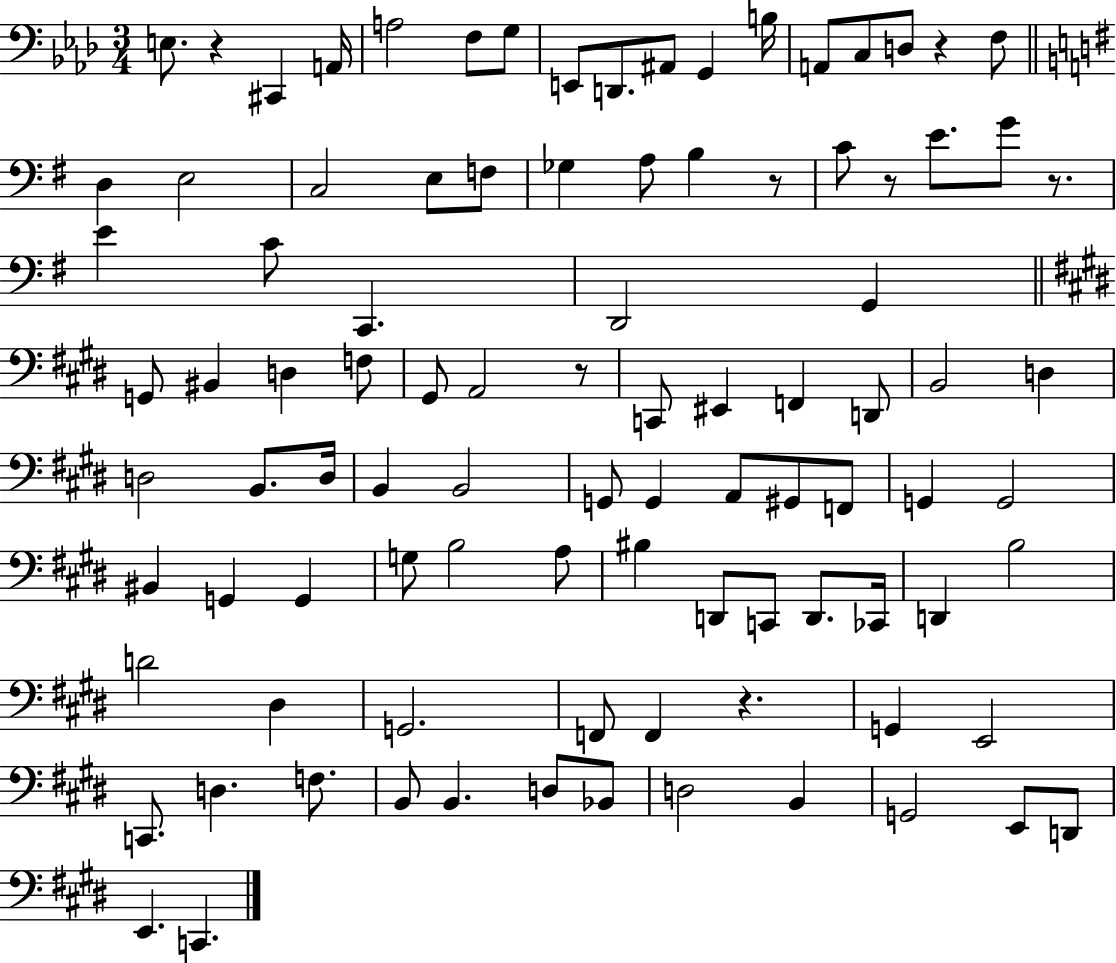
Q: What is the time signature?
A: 3/4